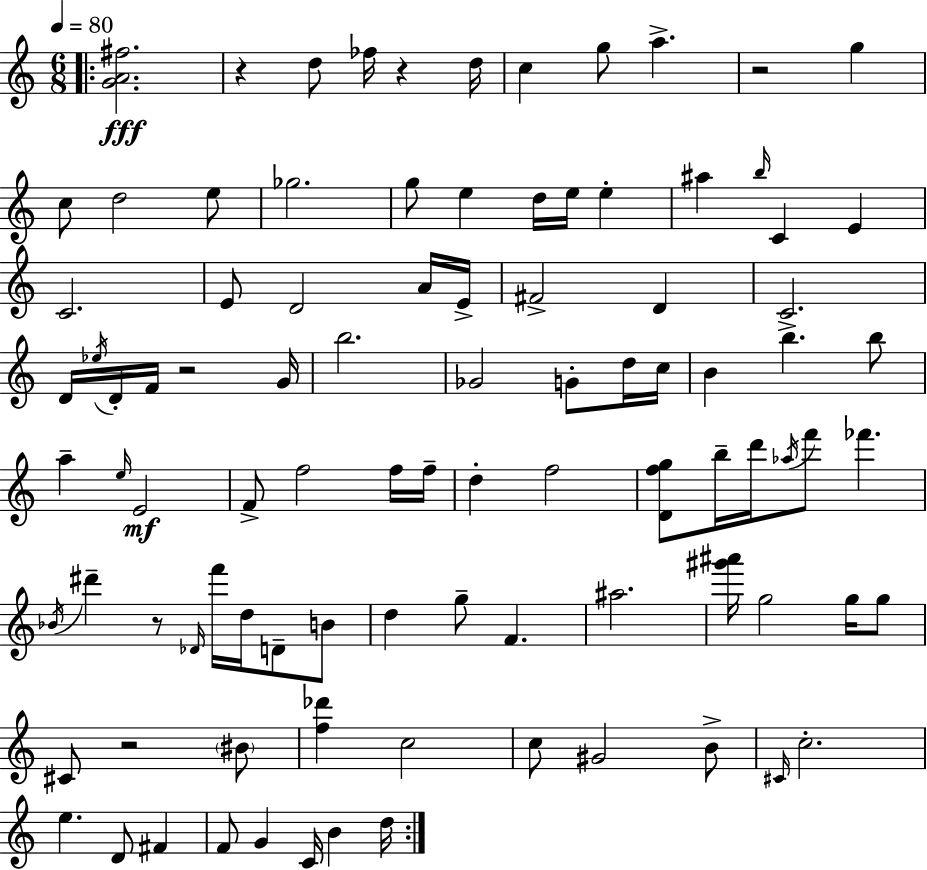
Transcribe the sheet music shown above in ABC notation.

X:1
T:
M:6/8
L:1/8
Q:1/4=80
K:Am
|: !fff![GA^f]6 | z2 d _f/2 z2 d/2 | c2 g !accent!a3 | z4 g2 |
c d4 e | _g6 | g e2 d/2 e/2 .e2 | ^a2 {b/2} C2 E2 |
C6 | E D4 A/2 !accent!E/2 | !accent!^F4 D2 | !accent!C6 |
D/2 {/_e/2} .D/2 F/2 z4 G/2 | b6 | _G4 .=G d/2 c/2 | B2 b3 b |
!tenuto!a2 {e/2} !mf!E4 | !accent!F f4 f/2 !tenuto!f/2 | .d2 f4 | [Dfg] !tenuto!b/2 d'/2 {/_a/2} f' _f'3 |
{/_B/2} !tenuto!^d'2 z {_D/2} f'/2 =d/2 !tenuto!=D =B | d2 !tenuto!g F3 | ^a6 | [^g'^a']/2 =g4 =g/2 =g |
^C z4 ^B | [f_d']2 c4 | c ^G4 !accent!B | {^C/2} .=c6 |
e3 D ^F2 | F G2 C/2 B2 d/2 :|